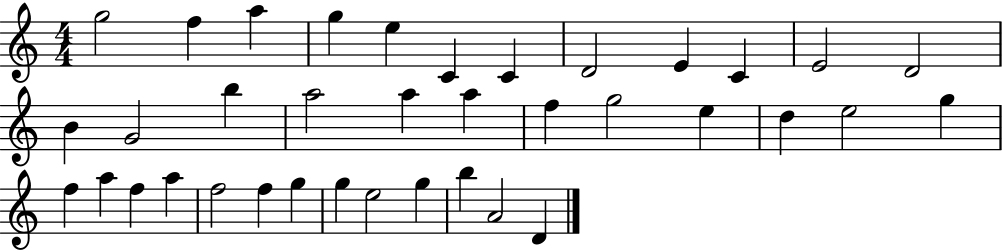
G5/h F5/q A5/q G5/q E5/q C4/q C4/q D4/h E4/q C4/q E4/h D4/h B4/q G4/h B5/q A5/h A5/q A5/q F5/q G5/h E5/q D5/q E5/h G5/q F5/q A5/q F5/q A5/q F5/h F5/q G5/q G5/q E5/h G5/q B5/q A4/h D4/q